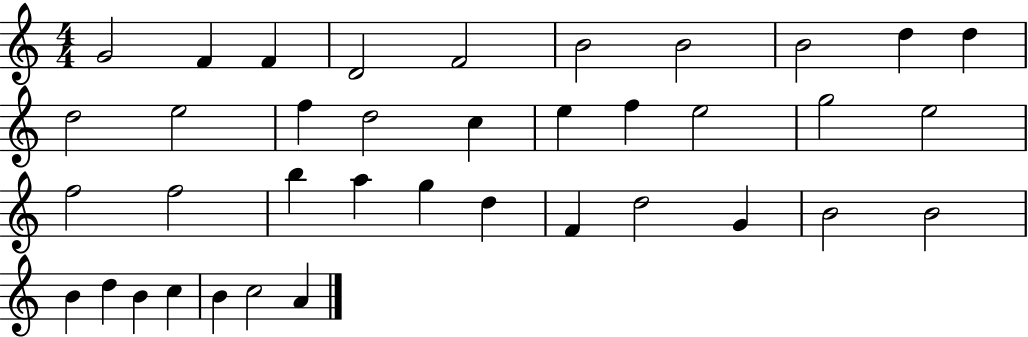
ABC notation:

X:1
T:
M:4/4
L:1/8
K:C
G4 F2 F2 | D4 F4 | B4 B4 | B4 d2 d2 |
d4 e4 | f2 d4 c2 | e2 f2 e4 | g4 e4 |
f4 f4 | b2 a2 g2 d2 | F2 d4 G2 | B4 B4 |
B2 d2 B2 c2 | B2 c4 A2 |]